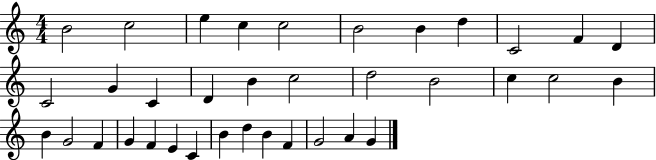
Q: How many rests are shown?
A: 0